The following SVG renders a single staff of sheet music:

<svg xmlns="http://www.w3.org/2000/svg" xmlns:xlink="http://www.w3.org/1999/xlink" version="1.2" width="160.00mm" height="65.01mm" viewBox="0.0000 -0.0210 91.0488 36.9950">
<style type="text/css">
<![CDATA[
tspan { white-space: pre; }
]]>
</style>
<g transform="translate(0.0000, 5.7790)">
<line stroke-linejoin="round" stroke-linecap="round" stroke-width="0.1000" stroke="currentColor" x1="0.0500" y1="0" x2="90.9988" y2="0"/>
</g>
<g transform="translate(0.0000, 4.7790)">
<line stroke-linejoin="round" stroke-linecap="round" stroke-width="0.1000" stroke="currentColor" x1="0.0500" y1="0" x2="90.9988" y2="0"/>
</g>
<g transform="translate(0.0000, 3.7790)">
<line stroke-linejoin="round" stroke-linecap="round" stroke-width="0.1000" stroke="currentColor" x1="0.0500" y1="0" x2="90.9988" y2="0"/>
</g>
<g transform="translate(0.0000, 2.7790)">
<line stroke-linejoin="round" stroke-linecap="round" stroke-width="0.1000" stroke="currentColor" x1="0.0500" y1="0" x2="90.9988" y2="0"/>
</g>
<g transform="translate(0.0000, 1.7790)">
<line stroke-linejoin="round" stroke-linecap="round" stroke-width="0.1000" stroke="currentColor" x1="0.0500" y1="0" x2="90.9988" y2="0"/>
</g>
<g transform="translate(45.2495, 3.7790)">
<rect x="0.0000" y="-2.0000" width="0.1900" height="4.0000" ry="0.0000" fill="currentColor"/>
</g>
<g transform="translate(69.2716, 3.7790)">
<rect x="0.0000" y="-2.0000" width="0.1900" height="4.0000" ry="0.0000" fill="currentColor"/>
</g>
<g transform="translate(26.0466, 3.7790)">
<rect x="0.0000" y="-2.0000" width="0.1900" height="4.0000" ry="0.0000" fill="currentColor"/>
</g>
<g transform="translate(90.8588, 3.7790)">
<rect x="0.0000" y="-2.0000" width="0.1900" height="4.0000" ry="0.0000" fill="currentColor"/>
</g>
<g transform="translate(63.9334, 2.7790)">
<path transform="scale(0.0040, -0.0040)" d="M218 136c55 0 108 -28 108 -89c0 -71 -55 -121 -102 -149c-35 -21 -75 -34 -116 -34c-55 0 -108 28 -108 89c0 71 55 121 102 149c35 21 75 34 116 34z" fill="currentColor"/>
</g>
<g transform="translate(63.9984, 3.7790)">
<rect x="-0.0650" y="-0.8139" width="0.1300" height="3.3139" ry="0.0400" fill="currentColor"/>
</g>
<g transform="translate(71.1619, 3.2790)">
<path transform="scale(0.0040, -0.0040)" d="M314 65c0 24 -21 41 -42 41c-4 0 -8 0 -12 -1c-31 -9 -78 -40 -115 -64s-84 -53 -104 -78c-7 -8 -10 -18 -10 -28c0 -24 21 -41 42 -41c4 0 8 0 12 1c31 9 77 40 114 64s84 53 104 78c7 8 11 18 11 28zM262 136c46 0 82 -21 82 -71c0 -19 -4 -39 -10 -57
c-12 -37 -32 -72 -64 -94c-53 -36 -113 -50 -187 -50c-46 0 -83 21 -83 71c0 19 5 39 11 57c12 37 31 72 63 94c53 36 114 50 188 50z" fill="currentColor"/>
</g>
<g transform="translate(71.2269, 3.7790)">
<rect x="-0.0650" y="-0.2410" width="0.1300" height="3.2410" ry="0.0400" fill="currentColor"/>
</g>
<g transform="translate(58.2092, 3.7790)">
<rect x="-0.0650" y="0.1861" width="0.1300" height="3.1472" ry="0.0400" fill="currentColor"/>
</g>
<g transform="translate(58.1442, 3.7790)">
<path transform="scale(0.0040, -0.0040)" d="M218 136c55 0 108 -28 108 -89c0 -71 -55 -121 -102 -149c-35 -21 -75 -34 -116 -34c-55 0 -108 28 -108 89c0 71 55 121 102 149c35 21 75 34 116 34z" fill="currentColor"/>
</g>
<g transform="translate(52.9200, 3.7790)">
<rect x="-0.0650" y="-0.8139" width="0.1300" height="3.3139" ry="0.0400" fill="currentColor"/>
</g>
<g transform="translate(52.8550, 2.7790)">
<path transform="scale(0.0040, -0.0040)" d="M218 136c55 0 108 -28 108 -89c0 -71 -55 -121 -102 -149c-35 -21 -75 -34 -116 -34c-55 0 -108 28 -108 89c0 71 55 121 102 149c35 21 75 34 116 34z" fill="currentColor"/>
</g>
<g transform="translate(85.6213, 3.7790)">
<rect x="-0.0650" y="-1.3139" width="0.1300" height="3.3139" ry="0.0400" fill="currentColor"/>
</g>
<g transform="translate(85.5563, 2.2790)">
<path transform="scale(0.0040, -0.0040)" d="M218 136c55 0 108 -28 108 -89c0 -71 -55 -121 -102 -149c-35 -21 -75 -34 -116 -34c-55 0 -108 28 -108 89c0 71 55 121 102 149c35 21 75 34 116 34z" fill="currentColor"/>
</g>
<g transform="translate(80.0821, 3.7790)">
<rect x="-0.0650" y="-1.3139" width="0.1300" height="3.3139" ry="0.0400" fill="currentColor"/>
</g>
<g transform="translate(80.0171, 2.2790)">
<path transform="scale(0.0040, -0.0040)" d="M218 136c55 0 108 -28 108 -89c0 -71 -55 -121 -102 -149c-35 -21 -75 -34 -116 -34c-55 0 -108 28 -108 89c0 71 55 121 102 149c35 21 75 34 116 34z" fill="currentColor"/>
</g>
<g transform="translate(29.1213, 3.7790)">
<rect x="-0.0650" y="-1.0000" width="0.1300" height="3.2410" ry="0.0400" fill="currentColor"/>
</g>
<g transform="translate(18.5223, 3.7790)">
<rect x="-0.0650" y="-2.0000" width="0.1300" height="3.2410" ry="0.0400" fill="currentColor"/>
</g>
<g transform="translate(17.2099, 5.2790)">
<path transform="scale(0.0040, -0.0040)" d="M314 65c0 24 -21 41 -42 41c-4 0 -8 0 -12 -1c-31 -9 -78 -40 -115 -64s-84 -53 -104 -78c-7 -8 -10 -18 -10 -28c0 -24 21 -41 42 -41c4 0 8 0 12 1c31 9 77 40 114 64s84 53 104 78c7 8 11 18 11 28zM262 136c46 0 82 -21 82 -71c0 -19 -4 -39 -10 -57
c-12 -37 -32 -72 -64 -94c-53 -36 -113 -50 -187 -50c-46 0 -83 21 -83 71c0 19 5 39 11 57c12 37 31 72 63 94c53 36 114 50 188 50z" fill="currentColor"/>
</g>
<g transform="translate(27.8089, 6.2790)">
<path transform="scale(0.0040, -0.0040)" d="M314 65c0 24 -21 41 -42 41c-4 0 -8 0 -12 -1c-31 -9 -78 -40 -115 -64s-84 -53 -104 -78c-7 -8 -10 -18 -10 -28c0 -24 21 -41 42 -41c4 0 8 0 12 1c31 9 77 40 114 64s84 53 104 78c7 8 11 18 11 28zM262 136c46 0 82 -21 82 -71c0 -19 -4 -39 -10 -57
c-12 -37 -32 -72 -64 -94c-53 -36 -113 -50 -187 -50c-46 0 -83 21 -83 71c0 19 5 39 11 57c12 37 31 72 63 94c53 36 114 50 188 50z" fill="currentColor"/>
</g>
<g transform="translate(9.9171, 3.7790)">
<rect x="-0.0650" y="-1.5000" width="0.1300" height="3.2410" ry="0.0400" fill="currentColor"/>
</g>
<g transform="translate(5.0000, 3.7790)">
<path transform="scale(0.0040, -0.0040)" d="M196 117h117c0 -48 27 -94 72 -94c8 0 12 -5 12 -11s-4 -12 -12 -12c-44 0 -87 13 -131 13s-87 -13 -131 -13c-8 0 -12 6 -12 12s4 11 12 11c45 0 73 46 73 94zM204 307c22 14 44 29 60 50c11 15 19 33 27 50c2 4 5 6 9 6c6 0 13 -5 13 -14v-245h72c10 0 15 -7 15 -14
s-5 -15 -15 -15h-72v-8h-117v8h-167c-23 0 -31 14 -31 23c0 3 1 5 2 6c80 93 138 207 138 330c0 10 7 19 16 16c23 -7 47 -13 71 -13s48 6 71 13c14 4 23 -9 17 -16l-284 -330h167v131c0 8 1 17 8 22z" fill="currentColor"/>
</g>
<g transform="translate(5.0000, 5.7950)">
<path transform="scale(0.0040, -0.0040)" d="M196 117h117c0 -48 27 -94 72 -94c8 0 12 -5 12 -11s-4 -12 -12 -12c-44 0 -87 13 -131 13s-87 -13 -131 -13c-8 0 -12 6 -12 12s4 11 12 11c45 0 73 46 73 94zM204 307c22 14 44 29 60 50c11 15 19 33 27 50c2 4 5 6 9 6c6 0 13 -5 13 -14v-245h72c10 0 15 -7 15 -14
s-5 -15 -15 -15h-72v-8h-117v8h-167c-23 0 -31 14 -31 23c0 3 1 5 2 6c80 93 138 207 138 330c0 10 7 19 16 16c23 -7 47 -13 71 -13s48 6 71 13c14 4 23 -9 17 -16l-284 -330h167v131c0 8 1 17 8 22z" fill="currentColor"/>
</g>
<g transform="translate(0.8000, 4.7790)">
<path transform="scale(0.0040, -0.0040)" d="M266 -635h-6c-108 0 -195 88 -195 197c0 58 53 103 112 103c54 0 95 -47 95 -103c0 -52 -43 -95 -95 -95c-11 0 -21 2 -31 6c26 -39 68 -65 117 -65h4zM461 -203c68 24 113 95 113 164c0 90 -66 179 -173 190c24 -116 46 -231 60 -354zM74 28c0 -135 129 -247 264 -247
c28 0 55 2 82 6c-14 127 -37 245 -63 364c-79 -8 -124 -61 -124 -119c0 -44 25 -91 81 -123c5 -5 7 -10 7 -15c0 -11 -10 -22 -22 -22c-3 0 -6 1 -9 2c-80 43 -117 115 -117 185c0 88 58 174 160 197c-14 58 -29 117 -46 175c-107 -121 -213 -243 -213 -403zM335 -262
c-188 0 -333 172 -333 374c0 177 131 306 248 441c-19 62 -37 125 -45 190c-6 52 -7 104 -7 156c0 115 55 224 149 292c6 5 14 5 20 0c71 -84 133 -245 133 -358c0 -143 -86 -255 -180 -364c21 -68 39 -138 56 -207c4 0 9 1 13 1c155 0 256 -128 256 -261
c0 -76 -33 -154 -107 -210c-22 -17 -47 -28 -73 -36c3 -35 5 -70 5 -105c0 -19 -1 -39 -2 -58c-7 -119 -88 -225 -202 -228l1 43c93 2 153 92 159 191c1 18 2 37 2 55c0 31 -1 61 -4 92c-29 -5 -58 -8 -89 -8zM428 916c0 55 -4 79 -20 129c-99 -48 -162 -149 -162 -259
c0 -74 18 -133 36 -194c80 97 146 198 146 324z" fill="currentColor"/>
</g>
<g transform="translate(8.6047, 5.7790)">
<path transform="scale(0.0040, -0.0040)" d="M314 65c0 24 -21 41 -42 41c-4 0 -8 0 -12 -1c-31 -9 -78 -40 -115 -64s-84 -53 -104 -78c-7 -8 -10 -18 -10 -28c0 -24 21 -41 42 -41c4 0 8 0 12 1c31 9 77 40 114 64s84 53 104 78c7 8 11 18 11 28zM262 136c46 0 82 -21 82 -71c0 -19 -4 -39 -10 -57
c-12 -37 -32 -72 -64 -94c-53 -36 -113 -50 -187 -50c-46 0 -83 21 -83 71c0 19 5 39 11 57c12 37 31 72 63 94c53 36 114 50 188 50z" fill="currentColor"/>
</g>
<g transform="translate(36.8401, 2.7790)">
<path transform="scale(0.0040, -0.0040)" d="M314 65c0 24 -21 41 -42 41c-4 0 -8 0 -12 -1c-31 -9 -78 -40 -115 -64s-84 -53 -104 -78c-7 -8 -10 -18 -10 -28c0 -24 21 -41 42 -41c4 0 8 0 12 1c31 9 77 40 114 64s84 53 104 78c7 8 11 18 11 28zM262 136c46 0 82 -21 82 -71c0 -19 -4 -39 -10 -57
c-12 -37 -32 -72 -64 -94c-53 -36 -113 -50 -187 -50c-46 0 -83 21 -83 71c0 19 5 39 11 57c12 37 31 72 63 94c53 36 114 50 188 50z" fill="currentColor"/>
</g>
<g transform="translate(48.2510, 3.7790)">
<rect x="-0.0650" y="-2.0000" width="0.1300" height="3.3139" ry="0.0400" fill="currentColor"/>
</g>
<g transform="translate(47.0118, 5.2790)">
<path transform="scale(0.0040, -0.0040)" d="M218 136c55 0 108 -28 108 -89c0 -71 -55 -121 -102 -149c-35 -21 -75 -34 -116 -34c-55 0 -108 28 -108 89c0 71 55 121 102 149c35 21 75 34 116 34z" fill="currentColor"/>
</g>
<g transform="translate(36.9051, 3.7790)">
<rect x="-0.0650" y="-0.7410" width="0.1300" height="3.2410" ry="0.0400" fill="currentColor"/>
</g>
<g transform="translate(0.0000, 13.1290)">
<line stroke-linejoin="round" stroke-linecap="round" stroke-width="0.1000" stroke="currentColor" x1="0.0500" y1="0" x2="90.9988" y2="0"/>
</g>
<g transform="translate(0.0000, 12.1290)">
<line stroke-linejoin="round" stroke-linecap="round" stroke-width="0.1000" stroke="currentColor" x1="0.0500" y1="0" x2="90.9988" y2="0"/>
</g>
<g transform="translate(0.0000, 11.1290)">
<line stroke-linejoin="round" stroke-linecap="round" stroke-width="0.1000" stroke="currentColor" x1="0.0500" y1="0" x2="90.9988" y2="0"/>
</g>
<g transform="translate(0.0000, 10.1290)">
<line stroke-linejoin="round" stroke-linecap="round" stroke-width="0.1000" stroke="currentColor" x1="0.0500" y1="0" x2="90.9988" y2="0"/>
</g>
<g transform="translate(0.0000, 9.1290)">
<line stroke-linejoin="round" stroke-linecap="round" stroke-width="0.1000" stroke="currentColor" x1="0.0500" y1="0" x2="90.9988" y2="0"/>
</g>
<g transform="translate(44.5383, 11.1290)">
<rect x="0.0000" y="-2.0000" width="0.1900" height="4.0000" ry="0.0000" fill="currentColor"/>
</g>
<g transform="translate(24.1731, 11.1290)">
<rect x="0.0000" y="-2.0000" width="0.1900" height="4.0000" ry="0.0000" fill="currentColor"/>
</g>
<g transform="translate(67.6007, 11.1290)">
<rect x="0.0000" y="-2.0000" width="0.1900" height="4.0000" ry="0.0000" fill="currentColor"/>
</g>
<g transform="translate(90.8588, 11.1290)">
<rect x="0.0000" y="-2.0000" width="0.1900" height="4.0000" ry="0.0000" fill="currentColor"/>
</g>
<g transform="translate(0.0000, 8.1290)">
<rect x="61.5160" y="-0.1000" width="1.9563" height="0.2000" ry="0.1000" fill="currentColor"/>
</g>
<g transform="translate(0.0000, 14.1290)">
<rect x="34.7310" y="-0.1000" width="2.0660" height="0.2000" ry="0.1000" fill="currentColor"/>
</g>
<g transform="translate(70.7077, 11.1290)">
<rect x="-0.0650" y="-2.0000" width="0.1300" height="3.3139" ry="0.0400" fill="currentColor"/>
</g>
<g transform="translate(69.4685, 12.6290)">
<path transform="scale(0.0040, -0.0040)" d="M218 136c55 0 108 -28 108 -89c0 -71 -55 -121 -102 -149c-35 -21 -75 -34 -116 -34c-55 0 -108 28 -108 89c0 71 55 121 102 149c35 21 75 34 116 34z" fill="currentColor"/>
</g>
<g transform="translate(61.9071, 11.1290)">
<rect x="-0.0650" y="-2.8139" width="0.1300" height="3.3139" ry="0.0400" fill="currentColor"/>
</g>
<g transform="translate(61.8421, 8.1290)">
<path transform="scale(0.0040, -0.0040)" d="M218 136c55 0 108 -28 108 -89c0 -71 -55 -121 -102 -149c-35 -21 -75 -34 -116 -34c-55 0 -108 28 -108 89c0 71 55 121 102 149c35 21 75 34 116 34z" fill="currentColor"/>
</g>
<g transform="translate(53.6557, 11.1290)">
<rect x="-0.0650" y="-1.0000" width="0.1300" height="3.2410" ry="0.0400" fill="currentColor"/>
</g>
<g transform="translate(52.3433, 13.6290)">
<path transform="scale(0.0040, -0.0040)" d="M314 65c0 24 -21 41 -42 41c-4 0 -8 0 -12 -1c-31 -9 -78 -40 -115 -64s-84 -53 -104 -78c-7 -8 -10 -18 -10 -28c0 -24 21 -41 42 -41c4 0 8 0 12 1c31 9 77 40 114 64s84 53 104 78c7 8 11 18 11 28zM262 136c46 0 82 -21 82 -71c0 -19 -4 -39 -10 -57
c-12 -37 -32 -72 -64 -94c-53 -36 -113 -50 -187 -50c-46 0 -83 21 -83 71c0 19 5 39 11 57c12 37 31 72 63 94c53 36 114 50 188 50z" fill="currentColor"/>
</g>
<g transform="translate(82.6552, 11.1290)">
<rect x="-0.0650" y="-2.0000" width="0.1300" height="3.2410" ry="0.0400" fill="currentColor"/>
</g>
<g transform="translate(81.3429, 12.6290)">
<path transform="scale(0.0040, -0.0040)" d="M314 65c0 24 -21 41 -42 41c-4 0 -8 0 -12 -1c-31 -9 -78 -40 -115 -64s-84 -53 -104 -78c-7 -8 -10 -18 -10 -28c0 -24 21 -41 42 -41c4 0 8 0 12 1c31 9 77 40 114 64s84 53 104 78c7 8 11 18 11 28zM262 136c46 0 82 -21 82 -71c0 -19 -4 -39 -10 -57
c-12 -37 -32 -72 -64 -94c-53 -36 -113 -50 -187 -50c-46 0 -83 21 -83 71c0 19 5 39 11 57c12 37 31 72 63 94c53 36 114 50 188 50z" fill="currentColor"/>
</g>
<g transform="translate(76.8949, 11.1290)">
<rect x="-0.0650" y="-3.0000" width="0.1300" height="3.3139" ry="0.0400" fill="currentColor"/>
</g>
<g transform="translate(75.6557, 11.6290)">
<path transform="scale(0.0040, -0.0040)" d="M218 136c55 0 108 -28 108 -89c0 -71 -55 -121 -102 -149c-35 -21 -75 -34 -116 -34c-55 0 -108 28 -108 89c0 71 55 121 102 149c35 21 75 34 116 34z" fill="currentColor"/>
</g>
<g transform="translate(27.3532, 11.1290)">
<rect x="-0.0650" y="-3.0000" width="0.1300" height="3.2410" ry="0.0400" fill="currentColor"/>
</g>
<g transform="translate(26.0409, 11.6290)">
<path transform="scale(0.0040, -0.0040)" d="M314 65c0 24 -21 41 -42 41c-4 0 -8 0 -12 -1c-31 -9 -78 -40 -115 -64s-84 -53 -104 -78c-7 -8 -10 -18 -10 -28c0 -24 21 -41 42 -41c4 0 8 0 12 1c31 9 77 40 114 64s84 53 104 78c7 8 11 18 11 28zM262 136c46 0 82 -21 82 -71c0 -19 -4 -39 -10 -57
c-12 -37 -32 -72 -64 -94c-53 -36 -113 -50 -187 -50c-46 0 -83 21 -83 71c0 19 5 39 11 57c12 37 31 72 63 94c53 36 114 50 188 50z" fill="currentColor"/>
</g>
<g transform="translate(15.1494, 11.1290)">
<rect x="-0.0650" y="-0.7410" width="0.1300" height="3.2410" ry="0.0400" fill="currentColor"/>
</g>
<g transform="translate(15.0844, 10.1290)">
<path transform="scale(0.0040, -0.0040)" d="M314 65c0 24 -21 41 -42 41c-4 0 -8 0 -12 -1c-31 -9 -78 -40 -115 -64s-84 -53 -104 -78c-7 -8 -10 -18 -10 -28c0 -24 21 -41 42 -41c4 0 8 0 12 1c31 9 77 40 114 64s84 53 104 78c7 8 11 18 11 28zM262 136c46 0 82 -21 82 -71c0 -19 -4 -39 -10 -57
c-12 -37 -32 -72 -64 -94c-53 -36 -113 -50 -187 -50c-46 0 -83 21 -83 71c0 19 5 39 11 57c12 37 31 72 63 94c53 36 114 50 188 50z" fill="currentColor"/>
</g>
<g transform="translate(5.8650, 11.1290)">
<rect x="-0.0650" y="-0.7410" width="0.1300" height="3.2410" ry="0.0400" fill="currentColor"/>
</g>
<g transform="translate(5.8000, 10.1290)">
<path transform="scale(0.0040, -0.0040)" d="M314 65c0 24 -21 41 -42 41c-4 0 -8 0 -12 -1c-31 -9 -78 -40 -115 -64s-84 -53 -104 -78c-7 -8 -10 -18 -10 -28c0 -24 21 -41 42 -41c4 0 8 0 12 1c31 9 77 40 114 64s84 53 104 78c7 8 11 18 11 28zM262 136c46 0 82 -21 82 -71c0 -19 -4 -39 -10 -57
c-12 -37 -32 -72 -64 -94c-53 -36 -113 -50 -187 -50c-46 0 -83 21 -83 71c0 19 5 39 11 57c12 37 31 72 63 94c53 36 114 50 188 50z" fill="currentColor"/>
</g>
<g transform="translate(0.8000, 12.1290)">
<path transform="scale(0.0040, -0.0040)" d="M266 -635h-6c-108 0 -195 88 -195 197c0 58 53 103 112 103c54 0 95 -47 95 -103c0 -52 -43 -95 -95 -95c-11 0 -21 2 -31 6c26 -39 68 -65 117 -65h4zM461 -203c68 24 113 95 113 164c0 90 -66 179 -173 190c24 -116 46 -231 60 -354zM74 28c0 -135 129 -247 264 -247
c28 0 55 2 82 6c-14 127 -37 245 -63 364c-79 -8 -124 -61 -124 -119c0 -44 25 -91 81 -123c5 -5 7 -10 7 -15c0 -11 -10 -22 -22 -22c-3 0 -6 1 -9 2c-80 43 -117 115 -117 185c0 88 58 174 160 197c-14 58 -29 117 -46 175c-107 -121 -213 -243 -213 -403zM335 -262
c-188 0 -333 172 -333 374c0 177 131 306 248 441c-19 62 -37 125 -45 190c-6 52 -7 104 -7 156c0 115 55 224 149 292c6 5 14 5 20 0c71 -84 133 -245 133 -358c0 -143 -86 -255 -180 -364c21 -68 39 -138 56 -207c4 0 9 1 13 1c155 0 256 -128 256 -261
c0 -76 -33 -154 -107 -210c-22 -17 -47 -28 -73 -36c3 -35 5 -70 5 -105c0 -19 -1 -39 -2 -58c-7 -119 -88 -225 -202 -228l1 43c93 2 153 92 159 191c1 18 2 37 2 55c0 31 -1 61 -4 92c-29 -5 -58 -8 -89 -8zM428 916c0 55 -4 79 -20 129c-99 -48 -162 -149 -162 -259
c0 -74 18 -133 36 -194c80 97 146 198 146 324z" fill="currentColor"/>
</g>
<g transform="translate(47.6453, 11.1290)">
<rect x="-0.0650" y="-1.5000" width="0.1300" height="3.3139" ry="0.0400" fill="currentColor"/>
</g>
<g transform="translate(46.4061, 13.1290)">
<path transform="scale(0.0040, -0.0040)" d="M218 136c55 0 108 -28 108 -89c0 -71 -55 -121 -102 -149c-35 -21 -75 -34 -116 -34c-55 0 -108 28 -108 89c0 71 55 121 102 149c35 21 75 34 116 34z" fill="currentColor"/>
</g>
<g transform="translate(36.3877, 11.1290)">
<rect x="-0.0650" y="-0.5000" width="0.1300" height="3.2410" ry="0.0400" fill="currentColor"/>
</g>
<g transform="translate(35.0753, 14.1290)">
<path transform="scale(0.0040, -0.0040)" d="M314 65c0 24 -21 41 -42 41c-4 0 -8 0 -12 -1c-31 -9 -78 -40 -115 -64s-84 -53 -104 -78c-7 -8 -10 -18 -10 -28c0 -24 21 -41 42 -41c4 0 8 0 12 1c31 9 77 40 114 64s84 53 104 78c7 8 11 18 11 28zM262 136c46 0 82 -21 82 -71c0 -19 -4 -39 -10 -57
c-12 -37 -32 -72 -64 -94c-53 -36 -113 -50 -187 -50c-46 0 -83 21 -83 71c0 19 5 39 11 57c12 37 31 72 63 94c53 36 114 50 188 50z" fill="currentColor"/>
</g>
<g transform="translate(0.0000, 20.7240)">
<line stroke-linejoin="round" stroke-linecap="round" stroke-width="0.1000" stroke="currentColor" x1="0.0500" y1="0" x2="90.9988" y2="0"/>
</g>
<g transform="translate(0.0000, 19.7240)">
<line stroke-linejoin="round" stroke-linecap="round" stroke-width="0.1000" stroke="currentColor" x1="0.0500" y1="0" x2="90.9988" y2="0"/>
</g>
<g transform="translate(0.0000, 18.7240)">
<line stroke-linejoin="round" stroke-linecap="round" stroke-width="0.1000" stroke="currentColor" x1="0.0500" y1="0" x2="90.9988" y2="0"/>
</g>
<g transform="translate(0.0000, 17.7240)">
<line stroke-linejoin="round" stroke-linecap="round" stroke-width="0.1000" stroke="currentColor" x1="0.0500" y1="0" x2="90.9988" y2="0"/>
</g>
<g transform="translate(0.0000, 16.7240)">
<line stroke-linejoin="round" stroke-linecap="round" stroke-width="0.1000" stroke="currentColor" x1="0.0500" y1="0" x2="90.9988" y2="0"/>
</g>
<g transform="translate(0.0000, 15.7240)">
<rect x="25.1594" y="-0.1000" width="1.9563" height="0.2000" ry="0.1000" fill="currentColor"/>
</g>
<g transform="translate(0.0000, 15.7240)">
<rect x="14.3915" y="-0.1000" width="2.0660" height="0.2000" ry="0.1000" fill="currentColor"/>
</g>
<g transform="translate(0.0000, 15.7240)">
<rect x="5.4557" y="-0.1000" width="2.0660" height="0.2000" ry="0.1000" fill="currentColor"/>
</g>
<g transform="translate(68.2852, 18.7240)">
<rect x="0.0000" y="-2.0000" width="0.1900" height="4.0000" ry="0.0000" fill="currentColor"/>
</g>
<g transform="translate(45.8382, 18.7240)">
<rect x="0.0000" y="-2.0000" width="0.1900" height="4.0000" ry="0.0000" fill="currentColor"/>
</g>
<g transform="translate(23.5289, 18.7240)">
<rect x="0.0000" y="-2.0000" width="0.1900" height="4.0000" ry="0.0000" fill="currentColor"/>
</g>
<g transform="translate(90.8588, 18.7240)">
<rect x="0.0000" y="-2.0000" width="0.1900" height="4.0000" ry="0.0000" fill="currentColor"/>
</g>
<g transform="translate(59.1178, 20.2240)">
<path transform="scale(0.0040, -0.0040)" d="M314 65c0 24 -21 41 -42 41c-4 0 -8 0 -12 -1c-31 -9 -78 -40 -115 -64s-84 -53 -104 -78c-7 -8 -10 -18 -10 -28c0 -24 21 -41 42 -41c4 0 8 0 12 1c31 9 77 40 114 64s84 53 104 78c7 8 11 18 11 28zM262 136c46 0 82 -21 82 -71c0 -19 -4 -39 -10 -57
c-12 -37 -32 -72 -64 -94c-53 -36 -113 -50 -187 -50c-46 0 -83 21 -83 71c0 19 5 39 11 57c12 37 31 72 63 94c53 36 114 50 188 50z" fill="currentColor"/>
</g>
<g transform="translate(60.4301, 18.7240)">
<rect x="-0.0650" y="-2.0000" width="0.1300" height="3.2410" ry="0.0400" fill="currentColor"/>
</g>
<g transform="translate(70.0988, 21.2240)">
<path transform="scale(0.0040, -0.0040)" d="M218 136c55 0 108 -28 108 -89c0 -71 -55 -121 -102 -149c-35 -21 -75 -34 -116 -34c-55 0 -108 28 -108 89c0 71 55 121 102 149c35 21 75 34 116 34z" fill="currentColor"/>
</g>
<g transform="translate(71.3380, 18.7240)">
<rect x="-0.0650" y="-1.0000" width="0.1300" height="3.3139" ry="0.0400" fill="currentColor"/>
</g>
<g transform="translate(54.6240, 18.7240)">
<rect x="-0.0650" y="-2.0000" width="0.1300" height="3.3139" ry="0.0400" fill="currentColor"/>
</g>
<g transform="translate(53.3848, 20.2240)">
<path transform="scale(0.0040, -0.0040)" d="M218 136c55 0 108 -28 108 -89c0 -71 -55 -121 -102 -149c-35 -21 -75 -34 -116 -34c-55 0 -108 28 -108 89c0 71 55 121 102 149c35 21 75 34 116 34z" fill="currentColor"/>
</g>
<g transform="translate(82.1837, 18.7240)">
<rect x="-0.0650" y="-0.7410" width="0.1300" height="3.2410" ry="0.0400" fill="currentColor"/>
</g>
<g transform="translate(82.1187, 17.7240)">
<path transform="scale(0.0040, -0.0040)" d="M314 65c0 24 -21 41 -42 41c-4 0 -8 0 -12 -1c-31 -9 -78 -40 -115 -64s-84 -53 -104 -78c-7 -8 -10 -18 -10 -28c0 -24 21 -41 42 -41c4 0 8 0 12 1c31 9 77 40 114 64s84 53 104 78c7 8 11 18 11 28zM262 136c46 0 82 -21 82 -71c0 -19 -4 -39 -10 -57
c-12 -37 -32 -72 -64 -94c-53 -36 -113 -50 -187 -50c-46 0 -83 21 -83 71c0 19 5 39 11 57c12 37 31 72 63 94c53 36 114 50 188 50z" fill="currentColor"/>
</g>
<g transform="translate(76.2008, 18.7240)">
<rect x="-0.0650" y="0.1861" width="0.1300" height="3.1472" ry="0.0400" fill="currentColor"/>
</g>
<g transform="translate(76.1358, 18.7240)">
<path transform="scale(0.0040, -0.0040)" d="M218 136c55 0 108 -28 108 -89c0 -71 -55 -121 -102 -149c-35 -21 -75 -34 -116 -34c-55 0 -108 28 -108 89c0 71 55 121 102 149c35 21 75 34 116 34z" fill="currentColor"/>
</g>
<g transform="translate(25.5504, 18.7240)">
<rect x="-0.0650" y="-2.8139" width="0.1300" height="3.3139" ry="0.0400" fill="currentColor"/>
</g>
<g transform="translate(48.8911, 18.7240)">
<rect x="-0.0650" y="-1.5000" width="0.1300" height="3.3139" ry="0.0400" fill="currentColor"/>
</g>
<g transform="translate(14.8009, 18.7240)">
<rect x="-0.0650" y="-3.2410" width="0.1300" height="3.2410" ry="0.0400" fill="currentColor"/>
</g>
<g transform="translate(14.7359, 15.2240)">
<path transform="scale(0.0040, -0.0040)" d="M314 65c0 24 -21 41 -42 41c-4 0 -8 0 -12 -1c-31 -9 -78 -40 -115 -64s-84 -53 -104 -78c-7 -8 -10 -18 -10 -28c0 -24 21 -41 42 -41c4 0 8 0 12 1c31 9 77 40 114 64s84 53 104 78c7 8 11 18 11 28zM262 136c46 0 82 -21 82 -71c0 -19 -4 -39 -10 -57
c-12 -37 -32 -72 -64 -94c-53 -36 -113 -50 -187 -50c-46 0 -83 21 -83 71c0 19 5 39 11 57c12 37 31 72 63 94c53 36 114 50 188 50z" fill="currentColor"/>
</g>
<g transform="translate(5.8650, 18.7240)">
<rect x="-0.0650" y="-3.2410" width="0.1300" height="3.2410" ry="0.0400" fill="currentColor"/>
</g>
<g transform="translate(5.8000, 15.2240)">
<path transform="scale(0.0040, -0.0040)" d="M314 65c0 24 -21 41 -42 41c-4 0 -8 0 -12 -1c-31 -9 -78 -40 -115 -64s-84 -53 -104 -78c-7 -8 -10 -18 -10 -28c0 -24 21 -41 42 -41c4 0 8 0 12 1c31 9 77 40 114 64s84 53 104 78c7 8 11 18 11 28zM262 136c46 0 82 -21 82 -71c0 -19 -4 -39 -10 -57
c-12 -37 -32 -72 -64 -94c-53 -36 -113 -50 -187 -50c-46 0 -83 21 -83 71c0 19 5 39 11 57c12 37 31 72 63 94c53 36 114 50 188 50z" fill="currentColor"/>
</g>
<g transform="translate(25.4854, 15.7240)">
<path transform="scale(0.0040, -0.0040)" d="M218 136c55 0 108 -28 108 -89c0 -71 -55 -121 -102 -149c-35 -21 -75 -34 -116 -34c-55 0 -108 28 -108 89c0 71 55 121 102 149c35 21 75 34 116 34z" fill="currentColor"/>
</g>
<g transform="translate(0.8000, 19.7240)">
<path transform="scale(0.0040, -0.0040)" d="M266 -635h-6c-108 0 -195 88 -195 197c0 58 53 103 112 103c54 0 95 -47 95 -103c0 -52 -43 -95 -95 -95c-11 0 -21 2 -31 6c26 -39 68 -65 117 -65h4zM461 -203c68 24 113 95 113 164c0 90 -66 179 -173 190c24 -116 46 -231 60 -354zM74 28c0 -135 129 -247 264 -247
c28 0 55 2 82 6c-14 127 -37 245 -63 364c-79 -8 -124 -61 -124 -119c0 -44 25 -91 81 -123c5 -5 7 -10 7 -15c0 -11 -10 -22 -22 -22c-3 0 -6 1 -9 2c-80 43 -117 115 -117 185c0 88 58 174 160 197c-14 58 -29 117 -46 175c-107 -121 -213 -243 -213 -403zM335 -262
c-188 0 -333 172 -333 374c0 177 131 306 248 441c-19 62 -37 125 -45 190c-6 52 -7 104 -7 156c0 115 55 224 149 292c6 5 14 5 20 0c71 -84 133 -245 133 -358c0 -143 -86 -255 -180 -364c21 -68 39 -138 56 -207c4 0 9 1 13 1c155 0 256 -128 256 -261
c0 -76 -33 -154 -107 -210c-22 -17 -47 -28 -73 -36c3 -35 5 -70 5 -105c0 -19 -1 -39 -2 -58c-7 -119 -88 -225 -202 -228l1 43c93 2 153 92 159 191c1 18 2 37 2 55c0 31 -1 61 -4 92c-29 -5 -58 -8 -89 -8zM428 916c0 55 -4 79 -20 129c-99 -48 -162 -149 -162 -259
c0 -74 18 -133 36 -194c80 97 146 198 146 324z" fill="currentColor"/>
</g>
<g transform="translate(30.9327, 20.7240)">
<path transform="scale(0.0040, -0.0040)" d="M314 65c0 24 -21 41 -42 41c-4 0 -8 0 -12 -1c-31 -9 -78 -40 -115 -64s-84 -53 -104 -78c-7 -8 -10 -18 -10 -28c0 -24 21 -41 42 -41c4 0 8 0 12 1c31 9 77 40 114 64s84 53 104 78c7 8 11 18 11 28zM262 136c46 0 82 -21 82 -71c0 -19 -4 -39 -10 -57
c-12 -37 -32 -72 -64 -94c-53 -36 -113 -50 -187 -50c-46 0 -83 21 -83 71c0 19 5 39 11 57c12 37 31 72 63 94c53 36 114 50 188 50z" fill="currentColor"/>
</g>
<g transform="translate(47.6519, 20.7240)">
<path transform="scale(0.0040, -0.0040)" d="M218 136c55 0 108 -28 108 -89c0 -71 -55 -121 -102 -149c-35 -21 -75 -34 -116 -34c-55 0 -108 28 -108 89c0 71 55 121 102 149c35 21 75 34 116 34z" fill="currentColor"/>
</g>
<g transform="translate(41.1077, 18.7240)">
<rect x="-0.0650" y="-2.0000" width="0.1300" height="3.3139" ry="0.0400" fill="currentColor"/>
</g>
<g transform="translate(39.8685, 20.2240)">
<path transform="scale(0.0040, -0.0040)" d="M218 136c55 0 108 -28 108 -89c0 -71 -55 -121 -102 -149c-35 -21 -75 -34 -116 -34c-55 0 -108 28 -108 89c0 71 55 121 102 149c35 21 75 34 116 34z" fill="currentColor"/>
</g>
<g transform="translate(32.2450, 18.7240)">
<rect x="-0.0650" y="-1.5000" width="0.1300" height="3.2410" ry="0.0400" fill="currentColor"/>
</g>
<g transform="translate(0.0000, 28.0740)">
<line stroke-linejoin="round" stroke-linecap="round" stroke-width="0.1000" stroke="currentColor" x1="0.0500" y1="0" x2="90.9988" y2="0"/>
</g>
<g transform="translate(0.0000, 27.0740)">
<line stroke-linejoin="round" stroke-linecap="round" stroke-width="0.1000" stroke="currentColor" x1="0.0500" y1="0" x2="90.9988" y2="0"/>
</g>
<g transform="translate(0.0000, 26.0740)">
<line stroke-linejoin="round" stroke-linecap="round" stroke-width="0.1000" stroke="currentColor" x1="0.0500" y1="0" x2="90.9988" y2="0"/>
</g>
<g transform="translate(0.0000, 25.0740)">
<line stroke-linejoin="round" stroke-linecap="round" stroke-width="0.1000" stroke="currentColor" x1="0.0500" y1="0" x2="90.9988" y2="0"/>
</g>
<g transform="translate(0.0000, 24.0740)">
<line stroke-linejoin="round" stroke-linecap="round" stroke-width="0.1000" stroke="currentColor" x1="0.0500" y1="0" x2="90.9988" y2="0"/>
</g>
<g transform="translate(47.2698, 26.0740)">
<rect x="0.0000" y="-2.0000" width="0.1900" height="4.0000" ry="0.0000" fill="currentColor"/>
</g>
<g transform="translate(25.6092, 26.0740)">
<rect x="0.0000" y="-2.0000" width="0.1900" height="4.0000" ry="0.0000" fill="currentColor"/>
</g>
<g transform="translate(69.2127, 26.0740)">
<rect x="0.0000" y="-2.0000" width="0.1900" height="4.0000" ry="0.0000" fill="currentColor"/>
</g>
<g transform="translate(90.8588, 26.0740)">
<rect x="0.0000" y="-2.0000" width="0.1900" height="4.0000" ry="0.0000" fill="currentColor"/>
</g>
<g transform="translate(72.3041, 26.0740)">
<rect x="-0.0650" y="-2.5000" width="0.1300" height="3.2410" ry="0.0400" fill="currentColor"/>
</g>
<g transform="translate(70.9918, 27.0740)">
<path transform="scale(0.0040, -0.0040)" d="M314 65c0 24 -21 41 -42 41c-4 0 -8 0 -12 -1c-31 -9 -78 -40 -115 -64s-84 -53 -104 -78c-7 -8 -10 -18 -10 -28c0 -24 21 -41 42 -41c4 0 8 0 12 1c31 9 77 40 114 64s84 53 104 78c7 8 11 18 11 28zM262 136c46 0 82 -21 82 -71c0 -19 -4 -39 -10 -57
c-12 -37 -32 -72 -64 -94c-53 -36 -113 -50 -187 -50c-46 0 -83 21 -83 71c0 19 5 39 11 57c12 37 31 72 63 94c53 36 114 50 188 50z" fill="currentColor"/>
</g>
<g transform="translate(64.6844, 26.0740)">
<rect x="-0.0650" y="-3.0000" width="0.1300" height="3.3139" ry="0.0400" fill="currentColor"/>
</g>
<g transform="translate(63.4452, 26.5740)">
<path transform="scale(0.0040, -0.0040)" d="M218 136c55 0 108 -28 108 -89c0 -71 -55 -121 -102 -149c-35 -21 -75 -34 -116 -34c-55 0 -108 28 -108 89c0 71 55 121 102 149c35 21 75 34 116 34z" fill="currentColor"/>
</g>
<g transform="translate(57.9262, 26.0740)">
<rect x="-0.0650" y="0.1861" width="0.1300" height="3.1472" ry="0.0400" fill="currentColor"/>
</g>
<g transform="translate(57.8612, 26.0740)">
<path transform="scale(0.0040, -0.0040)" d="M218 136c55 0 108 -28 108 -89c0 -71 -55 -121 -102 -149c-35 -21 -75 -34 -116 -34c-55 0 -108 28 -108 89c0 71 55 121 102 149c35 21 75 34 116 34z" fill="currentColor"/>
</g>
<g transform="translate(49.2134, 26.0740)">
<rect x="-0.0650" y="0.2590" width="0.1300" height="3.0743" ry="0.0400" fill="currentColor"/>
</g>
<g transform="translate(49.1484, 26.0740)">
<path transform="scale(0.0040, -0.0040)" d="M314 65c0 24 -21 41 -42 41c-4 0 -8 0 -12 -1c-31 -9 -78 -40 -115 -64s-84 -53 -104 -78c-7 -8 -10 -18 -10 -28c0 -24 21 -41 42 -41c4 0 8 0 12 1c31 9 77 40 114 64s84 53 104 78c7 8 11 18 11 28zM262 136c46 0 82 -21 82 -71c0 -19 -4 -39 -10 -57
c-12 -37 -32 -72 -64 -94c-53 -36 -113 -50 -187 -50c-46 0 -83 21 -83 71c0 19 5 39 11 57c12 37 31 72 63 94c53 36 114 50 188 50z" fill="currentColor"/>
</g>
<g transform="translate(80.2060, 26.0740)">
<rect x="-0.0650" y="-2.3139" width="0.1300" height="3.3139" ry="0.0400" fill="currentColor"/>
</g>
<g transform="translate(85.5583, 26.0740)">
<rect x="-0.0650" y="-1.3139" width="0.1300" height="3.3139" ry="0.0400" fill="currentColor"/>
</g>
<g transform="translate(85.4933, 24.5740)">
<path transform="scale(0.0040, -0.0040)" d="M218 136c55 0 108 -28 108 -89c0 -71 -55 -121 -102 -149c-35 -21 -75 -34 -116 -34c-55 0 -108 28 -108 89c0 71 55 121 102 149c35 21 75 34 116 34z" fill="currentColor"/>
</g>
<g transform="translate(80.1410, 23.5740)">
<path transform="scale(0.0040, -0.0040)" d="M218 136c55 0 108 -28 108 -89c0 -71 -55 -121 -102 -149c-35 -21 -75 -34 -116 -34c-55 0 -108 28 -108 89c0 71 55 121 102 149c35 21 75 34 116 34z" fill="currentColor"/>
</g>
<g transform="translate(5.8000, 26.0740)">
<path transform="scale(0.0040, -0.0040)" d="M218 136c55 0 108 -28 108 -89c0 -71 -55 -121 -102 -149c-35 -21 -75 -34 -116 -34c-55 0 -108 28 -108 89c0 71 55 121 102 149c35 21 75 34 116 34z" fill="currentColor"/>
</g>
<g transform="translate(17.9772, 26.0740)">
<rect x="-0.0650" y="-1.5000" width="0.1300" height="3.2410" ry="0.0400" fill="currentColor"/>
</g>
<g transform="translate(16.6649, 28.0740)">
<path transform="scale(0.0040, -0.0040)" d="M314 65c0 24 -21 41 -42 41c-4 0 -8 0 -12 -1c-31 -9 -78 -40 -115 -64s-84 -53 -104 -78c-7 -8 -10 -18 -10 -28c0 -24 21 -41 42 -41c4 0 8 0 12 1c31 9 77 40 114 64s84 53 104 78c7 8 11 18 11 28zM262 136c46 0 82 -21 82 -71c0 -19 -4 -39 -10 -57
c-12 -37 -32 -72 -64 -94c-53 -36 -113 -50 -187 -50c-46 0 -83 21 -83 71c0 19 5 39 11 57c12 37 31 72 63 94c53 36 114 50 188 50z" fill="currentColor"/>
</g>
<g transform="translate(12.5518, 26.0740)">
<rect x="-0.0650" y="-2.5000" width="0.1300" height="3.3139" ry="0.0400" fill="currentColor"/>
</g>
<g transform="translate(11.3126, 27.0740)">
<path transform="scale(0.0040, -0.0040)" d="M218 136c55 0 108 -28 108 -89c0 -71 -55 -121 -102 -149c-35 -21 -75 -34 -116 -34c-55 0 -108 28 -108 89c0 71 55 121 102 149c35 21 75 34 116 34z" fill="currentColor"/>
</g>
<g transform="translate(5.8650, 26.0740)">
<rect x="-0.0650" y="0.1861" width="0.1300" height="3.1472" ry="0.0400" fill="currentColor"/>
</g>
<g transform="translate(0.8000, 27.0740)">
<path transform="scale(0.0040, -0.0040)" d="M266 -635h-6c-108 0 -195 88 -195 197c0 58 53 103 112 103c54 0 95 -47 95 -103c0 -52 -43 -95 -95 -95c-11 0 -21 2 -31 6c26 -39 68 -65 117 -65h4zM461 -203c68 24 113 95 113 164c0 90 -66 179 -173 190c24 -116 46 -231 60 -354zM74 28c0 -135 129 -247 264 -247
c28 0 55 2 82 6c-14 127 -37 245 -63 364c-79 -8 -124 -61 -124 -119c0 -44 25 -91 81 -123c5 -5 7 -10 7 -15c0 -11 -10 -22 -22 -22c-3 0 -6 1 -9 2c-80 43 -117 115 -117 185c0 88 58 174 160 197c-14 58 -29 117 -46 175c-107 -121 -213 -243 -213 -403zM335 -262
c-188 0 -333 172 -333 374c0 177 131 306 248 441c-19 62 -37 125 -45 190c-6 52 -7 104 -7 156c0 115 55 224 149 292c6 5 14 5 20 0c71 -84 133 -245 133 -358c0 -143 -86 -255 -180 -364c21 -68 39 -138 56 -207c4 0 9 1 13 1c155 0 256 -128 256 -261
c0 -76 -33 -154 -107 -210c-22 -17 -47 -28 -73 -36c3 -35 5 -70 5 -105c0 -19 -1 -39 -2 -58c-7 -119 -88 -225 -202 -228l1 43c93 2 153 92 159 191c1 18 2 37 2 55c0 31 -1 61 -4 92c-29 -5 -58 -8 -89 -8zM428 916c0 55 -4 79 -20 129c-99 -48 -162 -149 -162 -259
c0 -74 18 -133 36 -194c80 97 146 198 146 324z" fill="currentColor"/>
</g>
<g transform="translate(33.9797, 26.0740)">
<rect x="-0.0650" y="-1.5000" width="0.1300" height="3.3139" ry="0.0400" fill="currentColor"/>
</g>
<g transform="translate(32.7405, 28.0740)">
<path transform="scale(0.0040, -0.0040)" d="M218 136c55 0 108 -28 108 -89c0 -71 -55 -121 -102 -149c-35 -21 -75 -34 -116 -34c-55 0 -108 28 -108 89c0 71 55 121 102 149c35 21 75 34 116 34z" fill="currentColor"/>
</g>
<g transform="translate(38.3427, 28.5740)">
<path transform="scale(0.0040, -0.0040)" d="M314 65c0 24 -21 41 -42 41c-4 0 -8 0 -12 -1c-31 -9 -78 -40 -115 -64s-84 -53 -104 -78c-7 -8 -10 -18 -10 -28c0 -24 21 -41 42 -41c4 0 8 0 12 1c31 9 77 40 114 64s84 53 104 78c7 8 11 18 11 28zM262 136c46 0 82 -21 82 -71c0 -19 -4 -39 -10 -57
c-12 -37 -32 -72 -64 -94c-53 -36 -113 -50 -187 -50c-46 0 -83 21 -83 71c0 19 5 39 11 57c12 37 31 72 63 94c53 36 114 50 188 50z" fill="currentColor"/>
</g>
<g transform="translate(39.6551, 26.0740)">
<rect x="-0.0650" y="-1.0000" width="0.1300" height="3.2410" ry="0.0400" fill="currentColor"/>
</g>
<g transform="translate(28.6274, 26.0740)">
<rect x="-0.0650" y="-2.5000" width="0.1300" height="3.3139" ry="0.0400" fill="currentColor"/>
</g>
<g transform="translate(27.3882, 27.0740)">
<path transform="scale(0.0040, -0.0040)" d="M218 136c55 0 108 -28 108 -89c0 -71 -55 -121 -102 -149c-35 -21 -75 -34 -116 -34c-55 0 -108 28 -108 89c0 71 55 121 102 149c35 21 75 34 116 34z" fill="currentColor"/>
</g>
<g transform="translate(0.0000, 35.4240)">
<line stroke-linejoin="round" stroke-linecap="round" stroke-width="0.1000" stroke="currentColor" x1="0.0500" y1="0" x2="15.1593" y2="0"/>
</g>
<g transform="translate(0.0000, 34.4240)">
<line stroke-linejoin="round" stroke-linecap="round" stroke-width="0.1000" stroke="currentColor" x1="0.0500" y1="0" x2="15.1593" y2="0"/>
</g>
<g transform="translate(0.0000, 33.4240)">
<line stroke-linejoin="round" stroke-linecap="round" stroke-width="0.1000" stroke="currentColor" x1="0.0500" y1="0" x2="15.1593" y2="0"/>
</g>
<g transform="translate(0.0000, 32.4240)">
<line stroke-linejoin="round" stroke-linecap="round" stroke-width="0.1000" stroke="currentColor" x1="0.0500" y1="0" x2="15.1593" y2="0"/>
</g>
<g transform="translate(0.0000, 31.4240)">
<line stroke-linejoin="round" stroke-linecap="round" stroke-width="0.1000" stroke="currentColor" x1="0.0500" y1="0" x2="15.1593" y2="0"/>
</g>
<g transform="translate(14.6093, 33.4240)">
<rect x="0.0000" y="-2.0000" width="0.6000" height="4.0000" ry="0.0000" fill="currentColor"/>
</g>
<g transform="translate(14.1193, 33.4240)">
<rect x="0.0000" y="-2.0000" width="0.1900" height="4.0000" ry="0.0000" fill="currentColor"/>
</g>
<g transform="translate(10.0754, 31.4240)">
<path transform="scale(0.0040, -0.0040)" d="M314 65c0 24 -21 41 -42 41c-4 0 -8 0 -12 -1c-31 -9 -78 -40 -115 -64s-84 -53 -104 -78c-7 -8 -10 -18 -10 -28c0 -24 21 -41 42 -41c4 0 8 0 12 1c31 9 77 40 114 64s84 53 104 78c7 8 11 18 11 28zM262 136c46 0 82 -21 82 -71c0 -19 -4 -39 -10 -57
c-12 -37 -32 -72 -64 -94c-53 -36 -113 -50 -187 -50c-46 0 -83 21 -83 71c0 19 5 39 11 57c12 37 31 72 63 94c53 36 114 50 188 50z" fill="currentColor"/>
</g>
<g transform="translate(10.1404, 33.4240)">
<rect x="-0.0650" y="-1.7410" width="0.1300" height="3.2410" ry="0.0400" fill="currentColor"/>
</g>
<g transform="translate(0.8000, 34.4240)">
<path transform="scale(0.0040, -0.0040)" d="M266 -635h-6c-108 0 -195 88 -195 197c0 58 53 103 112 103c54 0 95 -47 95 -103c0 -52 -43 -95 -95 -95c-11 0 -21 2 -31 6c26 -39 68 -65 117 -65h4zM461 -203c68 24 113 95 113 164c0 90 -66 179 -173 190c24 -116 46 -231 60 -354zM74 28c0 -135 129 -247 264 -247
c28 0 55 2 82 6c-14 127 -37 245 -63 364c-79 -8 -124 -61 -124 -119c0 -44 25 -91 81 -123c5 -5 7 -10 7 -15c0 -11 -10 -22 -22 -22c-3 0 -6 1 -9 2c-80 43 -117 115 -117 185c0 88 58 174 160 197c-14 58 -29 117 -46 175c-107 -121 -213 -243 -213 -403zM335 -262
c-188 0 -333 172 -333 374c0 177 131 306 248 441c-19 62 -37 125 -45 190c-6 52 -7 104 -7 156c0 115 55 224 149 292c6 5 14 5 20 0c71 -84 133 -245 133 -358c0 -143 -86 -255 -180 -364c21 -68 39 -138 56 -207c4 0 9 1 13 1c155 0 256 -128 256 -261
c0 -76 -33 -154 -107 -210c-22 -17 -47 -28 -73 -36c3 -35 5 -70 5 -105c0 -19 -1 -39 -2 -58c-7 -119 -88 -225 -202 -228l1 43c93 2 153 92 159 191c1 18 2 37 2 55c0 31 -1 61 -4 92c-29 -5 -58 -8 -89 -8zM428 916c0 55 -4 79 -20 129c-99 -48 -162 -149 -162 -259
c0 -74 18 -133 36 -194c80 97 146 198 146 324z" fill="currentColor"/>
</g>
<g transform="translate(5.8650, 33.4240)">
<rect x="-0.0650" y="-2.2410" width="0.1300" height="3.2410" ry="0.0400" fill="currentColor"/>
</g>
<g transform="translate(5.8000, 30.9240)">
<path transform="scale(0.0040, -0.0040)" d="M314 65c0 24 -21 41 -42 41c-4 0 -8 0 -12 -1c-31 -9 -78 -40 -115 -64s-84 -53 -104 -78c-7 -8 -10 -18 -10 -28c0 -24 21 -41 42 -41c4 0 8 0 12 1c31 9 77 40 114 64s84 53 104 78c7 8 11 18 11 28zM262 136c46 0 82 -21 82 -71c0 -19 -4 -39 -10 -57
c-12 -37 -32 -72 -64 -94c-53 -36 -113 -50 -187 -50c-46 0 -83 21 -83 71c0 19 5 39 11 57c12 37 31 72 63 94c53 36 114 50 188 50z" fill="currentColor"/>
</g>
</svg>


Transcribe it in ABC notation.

X:1
T:
M:4/4
L:1/8
K:C
E4 F4 | D4 d4 | F2 d2 B2 d2 | c4 e2 e2 |
d4 d4 | A4 C4 | E2 D4 a2 | F2 A2 F4 |
b4 b4 | a2 E4 F2 | E2 F2 F4 | D2 B2 d4 |
B2 G2 E4 | G2 E2 D4 | B4 B2 A2 | G4 g2 e2 |
g4 f4 |]